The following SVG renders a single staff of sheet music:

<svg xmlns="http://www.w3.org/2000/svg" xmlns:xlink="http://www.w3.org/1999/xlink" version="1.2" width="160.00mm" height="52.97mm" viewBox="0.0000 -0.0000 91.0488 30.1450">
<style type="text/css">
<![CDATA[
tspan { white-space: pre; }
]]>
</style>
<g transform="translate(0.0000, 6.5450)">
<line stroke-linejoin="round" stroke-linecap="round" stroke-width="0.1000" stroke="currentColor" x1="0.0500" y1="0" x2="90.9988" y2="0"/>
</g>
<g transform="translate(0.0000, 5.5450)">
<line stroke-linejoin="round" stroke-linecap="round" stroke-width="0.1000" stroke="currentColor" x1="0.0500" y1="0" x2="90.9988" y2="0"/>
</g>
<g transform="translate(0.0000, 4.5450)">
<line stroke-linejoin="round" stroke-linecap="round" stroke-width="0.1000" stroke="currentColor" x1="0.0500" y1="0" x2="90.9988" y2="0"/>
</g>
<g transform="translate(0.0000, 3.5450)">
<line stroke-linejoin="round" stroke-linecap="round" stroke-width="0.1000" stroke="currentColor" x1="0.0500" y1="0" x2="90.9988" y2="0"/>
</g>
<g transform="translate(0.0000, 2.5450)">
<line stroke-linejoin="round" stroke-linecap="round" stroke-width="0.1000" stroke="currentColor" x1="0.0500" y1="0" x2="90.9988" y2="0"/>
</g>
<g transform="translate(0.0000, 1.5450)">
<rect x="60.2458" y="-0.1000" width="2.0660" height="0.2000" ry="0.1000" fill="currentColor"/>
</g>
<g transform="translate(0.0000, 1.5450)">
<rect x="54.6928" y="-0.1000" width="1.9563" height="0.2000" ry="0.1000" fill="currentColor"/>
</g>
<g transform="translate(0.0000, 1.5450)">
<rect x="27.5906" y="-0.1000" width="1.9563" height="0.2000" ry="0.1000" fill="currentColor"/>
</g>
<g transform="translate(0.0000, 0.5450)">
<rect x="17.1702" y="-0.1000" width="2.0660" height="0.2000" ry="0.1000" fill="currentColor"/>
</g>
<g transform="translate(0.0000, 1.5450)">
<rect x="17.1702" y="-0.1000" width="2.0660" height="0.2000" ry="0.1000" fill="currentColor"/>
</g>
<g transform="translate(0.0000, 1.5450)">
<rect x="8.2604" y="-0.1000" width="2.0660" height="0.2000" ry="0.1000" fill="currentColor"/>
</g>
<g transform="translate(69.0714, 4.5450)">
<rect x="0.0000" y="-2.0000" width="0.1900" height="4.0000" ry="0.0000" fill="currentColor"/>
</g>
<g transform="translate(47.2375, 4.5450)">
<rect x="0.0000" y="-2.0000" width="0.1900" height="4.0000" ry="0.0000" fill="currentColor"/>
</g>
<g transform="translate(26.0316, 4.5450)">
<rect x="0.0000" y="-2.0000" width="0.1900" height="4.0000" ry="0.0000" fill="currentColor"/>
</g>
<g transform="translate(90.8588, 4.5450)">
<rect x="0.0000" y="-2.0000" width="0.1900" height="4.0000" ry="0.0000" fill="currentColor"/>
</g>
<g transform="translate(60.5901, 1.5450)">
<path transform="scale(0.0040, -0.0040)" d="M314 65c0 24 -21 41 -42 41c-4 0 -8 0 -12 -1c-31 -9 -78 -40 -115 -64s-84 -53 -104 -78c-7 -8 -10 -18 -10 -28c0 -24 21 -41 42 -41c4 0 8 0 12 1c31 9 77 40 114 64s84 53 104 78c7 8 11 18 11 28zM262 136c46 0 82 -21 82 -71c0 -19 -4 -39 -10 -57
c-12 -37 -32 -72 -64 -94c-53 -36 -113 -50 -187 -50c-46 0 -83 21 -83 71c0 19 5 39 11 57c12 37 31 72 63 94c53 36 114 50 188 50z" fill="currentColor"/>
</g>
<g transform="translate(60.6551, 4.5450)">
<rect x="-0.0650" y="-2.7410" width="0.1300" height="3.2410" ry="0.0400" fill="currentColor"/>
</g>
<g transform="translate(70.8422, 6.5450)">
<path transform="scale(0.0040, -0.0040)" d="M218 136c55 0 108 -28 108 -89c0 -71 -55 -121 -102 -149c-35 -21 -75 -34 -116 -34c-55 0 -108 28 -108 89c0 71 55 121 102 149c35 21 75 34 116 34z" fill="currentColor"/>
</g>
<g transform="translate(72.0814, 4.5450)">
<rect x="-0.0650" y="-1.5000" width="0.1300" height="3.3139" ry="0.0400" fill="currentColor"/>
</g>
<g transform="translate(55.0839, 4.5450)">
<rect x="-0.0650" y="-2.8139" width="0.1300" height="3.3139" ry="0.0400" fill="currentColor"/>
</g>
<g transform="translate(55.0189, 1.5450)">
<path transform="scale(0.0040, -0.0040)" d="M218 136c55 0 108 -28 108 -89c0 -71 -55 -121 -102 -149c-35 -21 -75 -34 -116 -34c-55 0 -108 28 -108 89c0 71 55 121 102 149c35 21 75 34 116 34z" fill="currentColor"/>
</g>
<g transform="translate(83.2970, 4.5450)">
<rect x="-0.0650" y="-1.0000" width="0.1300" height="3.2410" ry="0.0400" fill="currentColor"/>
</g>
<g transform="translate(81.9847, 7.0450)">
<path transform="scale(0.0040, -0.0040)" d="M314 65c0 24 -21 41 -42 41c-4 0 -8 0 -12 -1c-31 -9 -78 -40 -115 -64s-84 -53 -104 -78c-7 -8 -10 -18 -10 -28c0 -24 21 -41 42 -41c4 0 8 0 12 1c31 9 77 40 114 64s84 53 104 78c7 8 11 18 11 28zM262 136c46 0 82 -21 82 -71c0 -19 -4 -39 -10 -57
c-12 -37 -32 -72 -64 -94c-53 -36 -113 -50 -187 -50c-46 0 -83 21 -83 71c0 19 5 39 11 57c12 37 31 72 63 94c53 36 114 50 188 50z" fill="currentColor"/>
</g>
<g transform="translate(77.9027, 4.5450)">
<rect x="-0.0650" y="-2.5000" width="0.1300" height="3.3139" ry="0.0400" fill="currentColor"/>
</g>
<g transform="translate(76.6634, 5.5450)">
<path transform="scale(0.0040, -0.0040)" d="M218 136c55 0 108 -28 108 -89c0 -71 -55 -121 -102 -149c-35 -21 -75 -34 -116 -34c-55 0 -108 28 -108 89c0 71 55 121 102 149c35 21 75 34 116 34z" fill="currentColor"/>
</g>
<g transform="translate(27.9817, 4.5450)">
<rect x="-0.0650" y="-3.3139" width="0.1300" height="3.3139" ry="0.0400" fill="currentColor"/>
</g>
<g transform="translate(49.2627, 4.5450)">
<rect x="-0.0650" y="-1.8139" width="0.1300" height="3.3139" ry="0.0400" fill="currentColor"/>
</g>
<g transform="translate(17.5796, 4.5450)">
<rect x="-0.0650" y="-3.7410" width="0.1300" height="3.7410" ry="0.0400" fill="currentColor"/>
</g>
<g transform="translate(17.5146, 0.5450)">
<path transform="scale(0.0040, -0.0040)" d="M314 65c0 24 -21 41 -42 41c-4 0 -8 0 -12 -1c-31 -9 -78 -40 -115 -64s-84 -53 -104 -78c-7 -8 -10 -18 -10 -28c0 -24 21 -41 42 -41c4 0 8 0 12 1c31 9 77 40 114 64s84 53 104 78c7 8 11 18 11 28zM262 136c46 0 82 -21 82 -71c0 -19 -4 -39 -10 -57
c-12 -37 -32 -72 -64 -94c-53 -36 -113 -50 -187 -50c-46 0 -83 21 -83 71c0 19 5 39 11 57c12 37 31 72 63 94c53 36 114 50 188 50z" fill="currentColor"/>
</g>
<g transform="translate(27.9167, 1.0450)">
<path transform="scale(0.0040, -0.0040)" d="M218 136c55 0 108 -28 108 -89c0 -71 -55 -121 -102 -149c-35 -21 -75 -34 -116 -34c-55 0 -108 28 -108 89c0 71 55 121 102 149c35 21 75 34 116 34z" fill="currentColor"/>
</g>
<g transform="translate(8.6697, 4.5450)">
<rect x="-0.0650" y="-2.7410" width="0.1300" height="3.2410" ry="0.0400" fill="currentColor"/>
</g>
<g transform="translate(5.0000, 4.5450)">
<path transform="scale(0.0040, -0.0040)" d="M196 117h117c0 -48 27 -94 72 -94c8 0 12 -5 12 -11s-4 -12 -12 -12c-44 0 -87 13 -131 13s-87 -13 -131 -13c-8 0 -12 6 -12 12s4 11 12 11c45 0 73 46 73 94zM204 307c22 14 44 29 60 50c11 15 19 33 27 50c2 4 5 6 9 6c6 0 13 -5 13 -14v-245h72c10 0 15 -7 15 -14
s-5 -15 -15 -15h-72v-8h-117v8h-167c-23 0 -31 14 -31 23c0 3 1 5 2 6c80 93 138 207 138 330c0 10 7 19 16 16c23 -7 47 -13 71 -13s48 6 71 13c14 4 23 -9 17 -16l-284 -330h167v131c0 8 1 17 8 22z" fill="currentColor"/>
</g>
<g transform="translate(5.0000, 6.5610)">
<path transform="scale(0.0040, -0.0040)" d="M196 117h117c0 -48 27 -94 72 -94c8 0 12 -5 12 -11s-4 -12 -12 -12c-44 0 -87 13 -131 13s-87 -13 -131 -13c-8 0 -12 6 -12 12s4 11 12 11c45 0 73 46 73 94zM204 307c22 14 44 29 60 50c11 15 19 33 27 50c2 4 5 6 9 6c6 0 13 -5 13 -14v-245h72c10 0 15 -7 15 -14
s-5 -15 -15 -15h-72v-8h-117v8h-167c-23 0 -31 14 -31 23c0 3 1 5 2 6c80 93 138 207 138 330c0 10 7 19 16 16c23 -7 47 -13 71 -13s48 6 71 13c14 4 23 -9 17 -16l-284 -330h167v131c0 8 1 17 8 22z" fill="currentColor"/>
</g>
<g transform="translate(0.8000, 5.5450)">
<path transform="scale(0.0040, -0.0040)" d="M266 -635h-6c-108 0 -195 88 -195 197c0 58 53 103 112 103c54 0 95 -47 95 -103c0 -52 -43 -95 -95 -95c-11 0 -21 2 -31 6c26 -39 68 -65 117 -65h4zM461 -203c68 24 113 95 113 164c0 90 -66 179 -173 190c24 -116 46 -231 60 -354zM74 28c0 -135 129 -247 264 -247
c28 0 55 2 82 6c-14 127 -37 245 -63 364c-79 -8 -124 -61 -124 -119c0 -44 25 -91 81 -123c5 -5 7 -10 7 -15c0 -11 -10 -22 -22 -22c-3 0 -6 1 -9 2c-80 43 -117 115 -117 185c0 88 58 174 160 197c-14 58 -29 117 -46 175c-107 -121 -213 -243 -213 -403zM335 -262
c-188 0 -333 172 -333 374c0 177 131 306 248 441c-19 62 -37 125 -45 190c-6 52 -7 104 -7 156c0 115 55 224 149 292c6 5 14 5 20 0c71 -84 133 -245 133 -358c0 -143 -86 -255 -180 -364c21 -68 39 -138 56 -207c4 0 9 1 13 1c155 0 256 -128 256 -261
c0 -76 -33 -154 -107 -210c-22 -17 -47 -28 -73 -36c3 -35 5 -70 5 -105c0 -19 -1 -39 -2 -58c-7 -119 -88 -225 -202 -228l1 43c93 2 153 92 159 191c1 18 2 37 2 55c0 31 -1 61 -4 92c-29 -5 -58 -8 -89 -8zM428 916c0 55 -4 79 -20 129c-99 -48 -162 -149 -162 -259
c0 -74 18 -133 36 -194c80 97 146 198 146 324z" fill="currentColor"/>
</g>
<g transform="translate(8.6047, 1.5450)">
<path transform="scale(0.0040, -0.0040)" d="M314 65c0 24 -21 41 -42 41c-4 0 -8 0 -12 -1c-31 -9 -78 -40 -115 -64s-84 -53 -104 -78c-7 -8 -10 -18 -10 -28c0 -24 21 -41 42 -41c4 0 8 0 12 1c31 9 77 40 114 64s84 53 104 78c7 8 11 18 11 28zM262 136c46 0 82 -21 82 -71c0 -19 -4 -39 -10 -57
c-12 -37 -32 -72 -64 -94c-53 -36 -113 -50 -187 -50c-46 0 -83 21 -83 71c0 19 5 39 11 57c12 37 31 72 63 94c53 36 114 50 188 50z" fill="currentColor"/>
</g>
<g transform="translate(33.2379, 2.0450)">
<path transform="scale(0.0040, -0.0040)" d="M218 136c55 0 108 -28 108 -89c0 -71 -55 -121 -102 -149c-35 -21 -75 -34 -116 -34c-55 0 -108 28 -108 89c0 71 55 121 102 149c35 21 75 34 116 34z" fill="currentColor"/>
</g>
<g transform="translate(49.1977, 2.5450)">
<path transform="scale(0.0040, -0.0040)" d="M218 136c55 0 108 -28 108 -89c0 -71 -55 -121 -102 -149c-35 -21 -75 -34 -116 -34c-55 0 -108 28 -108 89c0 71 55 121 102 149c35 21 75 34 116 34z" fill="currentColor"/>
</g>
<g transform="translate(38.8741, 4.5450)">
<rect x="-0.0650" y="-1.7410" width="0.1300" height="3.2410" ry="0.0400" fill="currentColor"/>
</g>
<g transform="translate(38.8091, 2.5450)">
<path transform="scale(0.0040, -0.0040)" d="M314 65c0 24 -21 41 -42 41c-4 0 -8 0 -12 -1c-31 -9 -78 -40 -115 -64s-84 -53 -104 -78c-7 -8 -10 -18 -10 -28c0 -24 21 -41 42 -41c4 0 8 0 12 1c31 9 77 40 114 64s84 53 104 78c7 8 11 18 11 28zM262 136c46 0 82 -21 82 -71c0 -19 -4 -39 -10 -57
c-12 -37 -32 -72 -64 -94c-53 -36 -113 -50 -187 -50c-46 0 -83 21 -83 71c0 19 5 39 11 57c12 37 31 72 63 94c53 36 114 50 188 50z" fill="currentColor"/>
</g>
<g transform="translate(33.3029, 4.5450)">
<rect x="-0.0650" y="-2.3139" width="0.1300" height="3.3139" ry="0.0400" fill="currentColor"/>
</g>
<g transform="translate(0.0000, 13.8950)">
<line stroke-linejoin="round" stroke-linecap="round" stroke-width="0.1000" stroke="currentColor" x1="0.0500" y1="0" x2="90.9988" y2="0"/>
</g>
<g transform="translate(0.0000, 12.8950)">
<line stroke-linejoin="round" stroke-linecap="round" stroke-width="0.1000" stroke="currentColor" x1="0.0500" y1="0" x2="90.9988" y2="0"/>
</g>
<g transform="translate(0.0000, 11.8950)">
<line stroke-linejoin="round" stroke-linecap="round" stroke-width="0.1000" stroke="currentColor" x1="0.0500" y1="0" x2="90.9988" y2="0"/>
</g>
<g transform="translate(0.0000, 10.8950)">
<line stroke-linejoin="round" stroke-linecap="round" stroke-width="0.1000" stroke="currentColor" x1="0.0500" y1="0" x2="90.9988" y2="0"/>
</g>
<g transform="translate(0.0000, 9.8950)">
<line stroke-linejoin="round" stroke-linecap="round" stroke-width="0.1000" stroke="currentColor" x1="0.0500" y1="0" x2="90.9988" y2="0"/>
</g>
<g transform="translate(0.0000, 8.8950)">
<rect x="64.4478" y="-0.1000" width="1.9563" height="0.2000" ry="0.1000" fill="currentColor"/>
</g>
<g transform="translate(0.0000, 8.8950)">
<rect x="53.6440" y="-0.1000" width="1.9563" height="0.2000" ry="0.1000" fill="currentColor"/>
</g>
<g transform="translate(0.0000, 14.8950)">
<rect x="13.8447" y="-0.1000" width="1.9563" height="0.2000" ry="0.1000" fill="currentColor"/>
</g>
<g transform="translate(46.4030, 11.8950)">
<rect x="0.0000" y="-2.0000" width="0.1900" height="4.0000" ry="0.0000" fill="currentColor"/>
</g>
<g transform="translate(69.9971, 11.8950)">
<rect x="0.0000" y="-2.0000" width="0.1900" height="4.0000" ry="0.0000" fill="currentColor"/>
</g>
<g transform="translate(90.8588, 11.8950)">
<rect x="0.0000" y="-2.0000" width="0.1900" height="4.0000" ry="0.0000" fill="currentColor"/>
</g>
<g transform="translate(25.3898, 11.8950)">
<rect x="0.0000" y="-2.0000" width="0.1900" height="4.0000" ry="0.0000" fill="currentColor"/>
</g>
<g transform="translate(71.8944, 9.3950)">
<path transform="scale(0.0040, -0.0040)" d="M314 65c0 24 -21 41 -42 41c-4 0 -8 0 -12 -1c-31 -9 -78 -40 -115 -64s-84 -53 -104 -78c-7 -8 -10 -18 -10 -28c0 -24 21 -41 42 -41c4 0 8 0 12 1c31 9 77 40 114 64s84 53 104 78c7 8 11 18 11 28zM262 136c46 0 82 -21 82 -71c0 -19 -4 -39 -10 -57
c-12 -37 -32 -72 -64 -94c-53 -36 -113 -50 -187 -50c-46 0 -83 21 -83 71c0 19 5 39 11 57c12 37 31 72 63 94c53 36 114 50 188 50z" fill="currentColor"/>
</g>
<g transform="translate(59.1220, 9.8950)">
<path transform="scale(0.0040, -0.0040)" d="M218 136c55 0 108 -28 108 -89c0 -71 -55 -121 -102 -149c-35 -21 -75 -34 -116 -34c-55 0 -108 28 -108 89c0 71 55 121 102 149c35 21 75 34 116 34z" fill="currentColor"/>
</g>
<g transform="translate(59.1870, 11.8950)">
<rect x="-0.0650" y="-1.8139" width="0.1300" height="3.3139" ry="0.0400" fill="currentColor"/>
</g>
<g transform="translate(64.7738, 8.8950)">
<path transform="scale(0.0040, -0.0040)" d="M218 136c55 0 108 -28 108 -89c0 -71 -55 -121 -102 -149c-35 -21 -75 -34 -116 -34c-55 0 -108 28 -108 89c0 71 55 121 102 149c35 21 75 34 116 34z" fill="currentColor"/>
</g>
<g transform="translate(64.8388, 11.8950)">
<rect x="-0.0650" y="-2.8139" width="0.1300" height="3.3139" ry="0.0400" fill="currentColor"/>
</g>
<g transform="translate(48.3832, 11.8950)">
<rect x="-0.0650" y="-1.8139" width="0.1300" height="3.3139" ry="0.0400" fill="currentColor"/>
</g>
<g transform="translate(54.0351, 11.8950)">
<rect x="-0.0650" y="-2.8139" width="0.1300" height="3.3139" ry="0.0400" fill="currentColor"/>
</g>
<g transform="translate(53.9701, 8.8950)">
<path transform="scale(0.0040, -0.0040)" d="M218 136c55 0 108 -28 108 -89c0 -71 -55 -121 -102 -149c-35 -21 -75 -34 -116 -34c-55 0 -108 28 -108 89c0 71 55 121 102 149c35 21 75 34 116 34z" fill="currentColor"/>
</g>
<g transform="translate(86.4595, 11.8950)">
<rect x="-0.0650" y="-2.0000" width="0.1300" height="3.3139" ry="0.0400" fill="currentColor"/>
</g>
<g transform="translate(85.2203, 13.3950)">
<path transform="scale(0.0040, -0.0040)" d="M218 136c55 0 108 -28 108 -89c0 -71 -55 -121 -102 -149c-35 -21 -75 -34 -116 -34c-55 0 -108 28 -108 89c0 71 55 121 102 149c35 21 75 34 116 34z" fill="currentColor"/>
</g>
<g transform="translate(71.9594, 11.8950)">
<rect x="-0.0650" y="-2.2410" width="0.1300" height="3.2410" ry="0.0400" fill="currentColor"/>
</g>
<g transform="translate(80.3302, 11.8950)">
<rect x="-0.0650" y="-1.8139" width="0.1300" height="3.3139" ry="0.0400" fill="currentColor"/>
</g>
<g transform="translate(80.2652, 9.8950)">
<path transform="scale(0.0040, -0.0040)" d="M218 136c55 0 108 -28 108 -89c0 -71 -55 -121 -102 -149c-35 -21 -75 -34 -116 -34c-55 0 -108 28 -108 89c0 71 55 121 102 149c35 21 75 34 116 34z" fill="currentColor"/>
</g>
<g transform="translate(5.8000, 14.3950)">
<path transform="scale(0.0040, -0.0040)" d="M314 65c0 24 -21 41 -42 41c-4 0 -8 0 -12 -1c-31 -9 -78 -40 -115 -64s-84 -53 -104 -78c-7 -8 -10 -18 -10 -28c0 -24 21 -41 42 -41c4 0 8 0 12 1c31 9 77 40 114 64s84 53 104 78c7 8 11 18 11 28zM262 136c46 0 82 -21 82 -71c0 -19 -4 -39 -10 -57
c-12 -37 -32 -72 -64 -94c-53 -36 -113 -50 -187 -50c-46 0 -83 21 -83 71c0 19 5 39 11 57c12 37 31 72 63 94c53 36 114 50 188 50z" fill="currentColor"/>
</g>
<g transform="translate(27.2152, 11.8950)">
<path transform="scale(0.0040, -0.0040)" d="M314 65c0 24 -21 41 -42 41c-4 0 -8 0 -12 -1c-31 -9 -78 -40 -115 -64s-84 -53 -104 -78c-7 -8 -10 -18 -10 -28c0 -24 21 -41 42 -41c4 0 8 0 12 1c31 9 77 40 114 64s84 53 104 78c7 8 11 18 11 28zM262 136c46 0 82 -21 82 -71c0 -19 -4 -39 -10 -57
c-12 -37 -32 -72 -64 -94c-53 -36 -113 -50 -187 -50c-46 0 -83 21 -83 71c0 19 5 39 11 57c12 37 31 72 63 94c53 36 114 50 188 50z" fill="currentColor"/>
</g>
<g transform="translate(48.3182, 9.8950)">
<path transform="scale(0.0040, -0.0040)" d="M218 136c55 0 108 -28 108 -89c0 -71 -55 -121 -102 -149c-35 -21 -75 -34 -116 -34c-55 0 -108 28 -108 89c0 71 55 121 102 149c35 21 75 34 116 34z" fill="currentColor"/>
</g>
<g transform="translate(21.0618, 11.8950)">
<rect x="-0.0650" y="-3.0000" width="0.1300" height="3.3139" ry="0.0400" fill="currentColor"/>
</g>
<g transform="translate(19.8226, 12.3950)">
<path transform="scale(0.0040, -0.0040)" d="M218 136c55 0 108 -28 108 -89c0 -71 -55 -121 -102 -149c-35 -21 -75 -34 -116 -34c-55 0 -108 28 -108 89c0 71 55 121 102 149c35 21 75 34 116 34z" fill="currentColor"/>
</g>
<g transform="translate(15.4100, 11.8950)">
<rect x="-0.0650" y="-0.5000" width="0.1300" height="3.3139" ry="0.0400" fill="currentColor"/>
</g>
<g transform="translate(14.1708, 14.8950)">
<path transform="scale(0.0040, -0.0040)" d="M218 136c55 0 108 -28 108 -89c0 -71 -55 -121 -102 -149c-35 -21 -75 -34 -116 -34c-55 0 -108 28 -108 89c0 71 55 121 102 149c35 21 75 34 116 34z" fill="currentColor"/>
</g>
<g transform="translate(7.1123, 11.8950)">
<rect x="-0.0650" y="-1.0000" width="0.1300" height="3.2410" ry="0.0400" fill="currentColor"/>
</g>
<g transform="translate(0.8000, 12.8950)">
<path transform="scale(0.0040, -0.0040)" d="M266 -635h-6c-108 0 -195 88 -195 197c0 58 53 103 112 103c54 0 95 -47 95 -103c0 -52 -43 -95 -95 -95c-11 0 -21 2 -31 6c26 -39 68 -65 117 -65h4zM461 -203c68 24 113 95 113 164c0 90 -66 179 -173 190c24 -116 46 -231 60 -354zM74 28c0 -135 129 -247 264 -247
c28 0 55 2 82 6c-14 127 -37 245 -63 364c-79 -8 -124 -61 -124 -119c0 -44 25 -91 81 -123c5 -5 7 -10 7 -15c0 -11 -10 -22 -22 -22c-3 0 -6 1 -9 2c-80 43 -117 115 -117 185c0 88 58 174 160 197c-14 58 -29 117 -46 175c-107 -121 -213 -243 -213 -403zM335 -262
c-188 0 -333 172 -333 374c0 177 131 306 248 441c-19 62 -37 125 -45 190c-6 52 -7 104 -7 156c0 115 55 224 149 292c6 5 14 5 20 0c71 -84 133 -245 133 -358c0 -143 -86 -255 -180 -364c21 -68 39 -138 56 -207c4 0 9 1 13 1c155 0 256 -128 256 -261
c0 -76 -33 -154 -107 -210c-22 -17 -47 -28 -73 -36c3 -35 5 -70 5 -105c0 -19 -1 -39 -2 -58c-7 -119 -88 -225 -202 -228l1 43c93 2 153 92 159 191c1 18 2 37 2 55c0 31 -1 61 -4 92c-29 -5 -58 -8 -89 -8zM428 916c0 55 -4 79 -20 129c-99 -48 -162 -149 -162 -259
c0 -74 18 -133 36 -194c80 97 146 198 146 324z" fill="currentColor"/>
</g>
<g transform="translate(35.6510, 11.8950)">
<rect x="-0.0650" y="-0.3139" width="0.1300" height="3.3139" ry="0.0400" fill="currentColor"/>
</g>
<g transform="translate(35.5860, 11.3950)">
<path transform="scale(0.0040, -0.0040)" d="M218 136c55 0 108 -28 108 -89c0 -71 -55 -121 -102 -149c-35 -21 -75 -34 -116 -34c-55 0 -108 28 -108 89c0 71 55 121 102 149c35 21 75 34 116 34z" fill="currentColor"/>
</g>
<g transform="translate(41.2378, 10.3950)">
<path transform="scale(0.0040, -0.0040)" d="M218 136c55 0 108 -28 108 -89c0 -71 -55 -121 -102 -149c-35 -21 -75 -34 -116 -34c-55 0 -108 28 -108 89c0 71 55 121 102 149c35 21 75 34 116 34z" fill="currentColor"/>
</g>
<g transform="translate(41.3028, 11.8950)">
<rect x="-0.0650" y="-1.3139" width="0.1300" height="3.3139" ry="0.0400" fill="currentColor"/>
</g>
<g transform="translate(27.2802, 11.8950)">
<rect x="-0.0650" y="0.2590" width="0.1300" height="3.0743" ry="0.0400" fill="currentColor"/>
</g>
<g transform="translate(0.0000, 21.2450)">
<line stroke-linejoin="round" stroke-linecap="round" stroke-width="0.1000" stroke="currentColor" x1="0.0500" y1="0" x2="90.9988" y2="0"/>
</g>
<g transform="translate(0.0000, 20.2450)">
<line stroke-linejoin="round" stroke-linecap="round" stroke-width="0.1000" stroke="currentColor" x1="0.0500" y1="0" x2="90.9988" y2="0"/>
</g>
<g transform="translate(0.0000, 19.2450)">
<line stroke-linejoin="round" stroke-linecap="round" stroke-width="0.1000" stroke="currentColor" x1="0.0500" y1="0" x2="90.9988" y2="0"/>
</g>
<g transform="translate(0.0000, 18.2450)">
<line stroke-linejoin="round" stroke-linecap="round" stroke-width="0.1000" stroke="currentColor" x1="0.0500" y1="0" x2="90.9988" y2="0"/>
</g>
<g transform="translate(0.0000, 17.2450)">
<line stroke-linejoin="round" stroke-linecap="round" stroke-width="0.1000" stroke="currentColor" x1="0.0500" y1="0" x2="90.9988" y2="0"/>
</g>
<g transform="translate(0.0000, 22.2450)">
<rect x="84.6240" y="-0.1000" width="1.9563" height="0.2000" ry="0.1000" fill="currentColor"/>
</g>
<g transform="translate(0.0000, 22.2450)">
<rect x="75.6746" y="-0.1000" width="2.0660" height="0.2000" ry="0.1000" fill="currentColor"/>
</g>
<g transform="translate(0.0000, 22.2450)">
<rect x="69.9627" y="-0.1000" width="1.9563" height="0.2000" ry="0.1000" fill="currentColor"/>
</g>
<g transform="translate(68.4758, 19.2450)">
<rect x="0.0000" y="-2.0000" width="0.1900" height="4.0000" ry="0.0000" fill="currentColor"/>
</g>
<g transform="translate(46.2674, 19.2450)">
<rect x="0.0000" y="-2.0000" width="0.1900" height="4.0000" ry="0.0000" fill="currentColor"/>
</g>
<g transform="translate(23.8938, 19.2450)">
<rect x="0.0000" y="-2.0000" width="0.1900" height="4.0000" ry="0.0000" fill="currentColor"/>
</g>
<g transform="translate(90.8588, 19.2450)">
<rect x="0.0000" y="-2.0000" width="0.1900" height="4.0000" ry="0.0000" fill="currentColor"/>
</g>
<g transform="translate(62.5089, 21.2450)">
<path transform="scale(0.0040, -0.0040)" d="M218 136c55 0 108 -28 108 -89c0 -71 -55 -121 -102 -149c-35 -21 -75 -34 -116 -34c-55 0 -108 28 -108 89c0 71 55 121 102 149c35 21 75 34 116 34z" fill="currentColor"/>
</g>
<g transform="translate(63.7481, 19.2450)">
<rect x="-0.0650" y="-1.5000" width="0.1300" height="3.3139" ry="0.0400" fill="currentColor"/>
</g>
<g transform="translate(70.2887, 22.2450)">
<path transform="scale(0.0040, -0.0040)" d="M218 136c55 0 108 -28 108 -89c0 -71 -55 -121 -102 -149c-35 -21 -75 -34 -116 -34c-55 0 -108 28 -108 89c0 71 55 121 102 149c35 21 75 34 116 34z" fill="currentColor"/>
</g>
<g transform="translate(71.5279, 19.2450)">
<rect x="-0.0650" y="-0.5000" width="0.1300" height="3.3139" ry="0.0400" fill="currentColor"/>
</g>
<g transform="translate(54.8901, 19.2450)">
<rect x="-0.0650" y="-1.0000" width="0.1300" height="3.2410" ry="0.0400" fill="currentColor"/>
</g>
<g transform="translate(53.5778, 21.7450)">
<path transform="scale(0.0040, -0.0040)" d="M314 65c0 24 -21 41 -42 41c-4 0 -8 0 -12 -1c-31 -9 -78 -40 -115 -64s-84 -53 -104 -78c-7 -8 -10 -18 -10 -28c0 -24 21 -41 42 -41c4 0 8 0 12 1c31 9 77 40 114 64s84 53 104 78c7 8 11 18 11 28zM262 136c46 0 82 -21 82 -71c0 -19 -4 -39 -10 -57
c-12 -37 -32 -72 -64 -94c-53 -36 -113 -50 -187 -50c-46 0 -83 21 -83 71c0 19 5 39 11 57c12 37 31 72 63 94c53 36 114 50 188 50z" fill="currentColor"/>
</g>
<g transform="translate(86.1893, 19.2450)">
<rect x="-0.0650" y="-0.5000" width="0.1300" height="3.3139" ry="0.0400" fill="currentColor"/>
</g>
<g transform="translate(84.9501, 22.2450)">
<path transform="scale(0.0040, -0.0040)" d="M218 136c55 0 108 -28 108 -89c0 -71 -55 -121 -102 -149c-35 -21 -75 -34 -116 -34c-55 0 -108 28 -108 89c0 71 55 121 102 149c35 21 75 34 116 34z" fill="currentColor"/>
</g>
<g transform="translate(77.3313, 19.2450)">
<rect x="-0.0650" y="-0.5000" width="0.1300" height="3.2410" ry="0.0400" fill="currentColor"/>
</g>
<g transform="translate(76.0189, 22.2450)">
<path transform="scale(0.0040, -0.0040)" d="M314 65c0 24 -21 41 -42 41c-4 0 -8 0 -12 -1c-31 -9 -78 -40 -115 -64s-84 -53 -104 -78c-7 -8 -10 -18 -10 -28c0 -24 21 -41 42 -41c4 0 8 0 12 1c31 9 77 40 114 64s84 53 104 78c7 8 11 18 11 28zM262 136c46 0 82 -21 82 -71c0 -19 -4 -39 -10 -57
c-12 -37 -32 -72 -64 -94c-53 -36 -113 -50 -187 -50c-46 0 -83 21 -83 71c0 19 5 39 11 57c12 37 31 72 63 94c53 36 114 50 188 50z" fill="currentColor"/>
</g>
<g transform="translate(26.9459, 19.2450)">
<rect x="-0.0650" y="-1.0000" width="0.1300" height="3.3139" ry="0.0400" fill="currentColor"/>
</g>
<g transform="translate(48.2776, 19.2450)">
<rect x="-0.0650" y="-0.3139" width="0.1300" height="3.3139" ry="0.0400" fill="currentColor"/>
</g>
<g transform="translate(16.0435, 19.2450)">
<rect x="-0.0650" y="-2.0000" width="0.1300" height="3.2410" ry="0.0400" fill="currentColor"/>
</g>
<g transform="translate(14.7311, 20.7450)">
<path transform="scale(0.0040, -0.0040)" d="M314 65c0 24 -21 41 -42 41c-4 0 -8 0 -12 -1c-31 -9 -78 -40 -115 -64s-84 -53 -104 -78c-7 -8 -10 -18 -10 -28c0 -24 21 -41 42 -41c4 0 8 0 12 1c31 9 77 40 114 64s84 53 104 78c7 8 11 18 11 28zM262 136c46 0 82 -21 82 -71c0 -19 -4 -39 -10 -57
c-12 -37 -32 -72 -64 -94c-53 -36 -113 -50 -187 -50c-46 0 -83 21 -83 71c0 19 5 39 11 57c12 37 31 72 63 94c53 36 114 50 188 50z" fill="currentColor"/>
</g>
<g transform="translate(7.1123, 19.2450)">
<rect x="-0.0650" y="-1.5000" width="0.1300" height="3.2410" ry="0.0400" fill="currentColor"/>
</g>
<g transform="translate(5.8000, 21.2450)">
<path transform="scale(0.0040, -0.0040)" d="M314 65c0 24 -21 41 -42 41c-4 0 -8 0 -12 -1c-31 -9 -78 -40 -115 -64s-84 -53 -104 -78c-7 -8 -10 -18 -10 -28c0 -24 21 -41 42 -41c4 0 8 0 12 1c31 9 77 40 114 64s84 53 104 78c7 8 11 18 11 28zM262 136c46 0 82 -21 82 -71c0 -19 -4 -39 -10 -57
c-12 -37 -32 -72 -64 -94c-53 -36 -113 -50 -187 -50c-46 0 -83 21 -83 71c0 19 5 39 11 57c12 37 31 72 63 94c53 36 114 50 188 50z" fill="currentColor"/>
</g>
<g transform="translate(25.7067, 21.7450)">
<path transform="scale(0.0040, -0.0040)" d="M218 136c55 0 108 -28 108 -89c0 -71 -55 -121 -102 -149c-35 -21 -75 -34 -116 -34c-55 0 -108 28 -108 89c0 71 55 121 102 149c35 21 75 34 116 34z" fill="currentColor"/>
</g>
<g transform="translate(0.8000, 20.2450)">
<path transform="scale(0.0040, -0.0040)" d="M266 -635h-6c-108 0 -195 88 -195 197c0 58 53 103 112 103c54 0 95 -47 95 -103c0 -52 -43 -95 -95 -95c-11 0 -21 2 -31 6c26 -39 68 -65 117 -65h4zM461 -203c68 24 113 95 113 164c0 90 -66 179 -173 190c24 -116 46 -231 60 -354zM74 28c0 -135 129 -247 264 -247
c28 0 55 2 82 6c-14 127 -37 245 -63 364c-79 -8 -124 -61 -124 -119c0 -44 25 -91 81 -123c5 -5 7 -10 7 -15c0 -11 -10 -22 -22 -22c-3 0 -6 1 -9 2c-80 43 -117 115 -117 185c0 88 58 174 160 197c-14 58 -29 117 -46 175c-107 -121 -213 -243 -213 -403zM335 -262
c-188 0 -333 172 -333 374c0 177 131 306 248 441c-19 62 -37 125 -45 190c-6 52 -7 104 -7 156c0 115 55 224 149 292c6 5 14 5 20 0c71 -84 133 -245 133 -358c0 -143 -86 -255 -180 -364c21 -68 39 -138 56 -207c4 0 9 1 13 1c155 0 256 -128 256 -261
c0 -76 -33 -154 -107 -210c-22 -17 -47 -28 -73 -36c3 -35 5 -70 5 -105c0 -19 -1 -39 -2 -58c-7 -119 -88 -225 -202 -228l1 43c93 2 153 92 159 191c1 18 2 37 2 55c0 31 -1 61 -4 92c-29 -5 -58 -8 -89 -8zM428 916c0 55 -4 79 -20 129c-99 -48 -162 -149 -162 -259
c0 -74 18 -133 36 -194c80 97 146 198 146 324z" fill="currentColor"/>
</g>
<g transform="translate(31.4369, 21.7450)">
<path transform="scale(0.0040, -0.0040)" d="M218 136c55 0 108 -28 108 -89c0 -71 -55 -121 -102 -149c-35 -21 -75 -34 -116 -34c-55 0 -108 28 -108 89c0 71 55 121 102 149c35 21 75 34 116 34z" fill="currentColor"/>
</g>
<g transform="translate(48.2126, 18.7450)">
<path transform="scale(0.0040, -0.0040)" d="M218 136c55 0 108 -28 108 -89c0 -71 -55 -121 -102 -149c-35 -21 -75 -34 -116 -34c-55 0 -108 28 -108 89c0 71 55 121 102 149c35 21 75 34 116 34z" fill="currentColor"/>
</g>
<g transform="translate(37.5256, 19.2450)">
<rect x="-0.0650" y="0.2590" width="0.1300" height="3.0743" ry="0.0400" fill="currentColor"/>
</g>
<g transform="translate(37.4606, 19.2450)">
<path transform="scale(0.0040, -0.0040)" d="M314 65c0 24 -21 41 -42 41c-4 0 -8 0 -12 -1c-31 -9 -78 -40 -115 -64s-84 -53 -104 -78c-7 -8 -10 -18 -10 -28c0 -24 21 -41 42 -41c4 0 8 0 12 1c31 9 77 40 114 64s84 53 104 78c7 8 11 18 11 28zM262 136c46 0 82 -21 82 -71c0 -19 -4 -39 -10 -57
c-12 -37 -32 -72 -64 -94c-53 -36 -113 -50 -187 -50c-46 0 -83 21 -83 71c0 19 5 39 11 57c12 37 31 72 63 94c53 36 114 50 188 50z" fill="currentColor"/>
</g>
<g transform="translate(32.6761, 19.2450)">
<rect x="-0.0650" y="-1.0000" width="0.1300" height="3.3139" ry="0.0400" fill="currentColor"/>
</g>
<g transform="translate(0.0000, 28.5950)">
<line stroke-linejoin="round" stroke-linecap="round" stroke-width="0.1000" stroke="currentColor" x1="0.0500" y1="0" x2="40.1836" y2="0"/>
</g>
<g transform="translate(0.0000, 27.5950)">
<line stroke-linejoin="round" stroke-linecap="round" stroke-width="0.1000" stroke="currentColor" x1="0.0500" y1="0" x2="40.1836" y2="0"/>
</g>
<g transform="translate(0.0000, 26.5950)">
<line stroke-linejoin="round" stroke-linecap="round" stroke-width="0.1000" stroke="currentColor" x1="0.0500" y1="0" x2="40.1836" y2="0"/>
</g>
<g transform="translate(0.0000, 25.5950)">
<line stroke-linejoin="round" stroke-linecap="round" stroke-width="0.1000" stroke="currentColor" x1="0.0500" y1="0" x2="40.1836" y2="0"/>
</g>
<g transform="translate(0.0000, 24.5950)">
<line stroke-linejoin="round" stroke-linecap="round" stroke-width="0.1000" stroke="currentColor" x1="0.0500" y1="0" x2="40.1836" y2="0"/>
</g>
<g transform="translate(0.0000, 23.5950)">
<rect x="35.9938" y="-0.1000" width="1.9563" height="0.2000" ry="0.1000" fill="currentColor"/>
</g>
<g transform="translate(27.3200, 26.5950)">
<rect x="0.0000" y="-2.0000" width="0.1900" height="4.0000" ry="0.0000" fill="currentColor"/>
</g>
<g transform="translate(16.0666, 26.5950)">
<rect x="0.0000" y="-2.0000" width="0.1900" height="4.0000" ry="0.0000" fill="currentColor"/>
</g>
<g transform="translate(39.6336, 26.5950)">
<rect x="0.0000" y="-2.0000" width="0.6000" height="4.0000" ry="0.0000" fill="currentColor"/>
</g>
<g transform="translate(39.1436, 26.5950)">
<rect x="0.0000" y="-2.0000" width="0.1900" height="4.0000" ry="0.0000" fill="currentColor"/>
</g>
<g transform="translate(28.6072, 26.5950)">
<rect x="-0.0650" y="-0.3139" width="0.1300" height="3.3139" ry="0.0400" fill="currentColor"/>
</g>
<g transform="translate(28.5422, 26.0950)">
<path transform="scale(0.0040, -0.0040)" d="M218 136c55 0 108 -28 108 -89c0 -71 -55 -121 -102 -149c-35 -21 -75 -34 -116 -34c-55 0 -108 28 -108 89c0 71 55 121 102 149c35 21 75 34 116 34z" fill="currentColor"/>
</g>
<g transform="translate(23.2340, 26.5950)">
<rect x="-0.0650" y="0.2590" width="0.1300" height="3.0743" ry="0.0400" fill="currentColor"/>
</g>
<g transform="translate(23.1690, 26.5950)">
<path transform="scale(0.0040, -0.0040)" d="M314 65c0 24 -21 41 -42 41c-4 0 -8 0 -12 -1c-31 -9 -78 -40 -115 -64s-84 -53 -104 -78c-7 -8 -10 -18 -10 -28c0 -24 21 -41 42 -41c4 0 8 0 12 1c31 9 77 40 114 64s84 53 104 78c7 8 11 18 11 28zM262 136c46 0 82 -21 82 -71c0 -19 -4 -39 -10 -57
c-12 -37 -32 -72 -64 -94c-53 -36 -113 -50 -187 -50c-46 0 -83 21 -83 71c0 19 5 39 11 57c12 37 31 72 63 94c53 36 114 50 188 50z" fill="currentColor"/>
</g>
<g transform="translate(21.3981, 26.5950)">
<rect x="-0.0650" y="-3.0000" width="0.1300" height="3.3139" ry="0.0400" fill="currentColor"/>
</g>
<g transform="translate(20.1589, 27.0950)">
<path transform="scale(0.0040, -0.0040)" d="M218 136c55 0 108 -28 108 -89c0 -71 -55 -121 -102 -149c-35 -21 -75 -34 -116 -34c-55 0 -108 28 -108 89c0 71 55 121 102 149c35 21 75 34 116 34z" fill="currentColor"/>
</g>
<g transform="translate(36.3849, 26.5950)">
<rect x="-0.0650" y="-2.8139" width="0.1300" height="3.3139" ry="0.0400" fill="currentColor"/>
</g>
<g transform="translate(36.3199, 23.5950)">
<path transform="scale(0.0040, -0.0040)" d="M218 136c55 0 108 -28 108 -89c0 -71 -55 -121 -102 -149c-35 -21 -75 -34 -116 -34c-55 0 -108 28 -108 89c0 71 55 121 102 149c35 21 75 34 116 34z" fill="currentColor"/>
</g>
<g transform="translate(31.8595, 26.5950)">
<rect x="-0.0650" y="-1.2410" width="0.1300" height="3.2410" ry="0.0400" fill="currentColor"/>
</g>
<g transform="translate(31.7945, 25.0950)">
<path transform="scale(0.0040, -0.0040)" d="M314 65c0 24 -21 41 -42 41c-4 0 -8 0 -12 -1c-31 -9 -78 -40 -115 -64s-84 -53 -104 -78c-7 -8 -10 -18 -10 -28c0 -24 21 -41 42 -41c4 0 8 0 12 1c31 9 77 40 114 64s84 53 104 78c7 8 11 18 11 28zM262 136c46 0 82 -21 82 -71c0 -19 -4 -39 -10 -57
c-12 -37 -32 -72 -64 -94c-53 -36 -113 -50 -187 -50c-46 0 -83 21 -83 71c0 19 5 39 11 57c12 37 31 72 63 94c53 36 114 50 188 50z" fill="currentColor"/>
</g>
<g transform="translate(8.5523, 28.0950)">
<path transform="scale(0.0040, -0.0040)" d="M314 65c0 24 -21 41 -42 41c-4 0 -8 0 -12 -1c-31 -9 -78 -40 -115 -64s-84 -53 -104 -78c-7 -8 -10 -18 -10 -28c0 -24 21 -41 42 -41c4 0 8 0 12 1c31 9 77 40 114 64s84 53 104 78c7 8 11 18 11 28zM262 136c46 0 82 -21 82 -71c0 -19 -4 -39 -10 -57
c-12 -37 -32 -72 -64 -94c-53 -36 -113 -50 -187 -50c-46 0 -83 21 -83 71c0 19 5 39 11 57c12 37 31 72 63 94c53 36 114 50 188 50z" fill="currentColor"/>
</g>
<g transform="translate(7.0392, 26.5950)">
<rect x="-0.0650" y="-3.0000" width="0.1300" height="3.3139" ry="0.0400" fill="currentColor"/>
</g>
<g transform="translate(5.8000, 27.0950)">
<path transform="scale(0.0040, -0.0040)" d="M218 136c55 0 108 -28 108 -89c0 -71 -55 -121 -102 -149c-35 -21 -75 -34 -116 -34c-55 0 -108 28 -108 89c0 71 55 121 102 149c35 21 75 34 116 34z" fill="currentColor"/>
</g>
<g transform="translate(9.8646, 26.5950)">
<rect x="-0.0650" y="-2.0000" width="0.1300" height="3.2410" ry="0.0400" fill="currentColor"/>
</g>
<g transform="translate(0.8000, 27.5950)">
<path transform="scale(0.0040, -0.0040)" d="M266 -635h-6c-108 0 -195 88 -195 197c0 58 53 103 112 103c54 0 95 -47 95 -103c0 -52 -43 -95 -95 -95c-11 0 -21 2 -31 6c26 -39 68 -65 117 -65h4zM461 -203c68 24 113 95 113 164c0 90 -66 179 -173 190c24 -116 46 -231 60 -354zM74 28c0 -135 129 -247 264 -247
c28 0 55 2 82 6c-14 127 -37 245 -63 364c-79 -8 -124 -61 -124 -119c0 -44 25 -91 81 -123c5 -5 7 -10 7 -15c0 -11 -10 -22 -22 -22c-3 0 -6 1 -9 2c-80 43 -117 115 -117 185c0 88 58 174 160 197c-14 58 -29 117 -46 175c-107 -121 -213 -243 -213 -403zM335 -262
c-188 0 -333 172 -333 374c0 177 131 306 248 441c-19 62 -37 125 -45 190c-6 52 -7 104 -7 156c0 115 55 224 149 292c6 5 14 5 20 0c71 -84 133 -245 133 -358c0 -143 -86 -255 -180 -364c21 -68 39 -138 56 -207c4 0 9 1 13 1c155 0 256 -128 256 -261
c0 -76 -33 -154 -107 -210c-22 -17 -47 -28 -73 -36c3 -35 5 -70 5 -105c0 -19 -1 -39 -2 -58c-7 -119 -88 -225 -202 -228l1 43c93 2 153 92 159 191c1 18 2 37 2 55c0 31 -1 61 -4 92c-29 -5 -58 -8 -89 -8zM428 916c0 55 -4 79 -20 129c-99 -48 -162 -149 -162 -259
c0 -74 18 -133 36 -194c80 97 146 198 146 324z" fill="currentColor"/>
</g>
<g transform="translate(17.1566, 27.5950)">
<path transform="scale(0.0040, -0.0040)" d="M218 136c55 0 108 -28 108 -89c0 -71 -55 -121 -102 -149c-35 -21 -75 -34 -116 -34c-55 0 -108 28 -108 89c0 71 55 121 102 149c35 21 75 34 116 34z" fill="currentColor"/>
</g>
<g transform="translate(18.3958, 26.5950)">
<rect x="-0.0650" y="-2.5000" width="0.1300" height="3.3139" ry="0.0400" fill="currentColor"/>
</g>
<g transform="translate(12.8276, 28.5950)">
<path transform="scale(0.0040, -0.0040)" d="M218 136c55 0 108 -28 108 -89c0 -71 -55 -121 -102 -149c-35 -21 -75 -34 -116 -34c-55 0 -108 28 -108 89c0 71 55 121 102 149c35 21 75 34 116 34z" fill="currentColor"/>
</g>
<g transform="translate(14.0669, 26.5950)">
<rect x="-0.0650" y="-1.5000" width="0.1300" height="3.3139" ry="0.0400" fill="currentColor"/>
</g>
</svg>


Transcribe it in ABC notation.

X:1
T:
M:4/4
L:1/8
K:C
a4 c'4 | b2 g2 f4 | f2 a2 a4 | E2 G2 D4 |
D4 C2 A2 | B4 c2 e2 | f2 a2 f2 a2 | g4 f2 F2 |
E4 F4 | D2 D2 B4 | c2 D4 E2 | C2 C4 C2 |
A2 F4 E2 | G2 A2 B4 | c2 e4 a2 |]